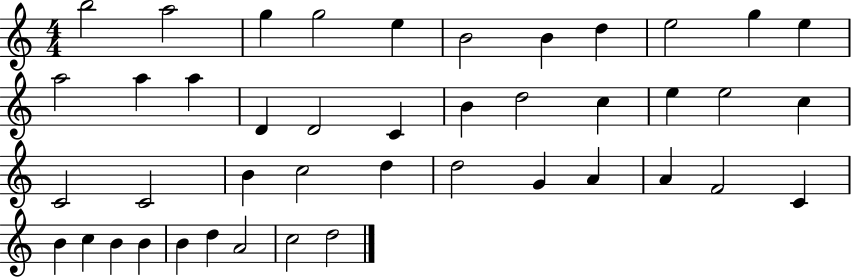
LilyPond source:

{
  \clef treble
  \numericTimeSignature
  \time 4/4
  \key c \major
  b''2 a''2 | g''4 g''2 e''4 | b'2 b'4 d''4 | e''2 g''4 e''4 | \break a''2 a''4 a''4 | d'4 d'2 c'4 | b'4 d''2 c''4 | e''4 e''2 c''4 | \break c'2 c'2 | b'4 c''2 d''4 | d''2 g'4 a'4 | a'4 f'2 c'4 | \break b'4 c''4 b'4 b'4 | b'4 d''4 a'2 | c''2 d''2 | \bar "|."
}